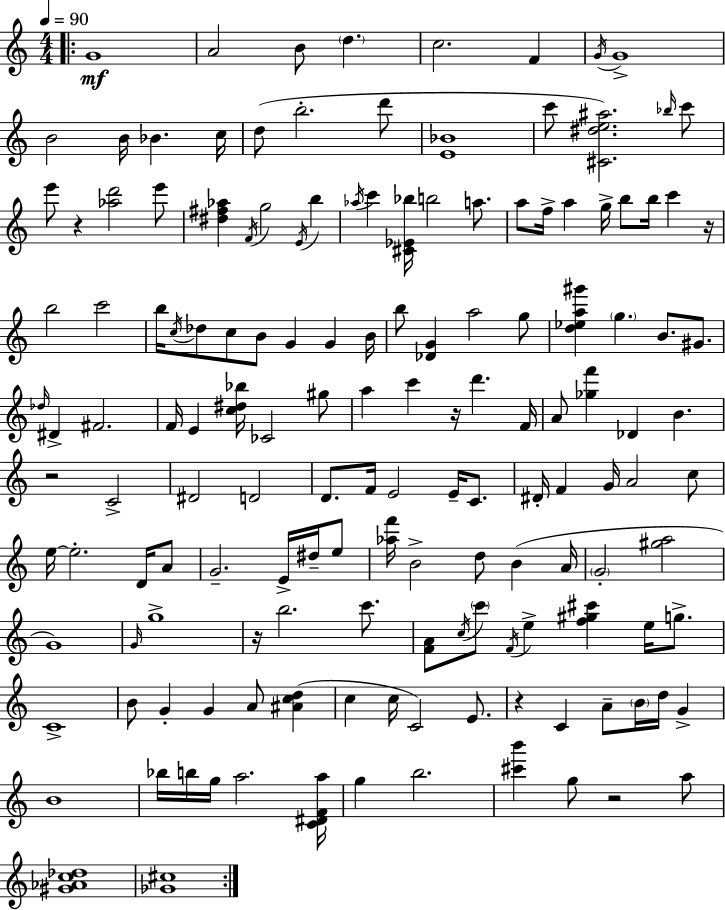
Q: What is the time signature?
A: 4/4